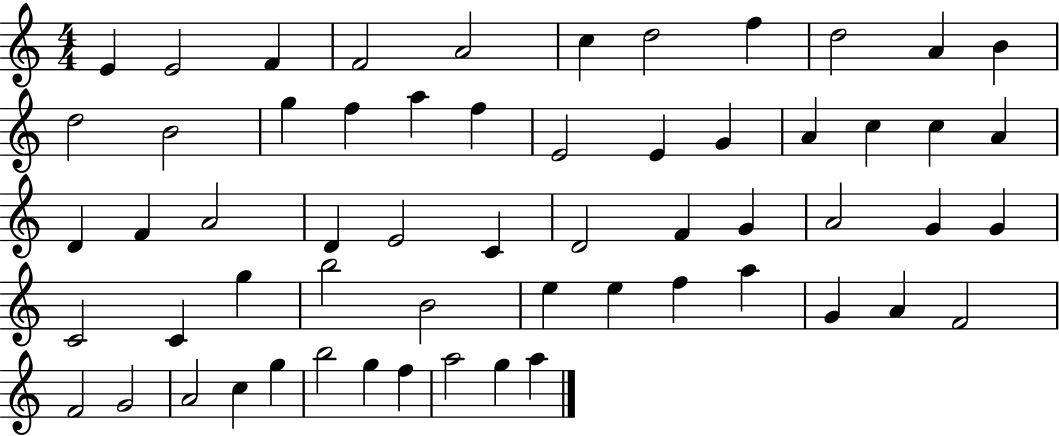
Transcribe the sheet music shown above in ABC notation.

X:1
T:
M:4/4
L:1/8
K:C
E2 E4 F2 | F4 A4 | c2 d4 f2 | d4 A2 B2 |
d4 B4 | g2 f2 a2 f2 | E4 E2 G2 | A2 c2 c2 A2 |
D2 F2 A4 | D2 E4 C2 | D4 F2 G2 | A4 G2 G2 |
C4 C2 g2 | b4 B4 | e2 e2 f2 a2 | G2 A2 F4 |
F4 G4 | A4 c2 g2 | b4 g2 f2 | a4 g2 a2 |]